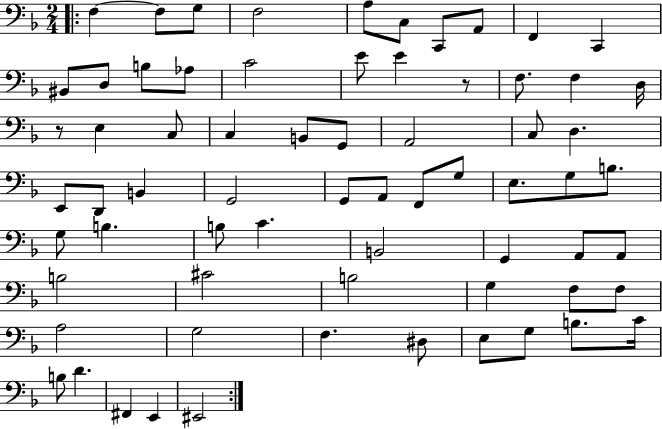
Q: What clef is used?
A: bass